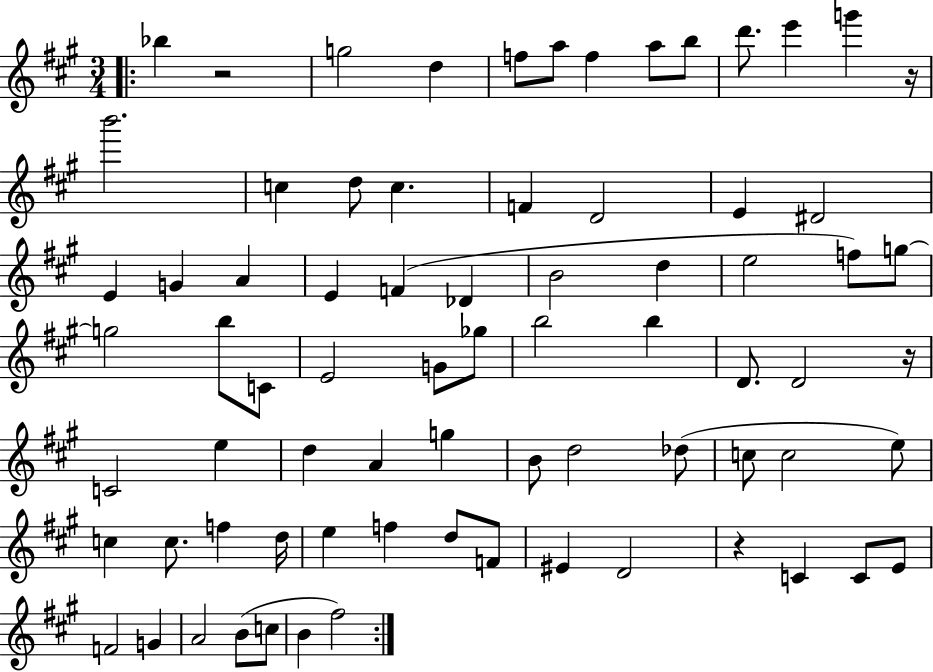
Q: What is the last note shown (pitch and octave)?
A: F#5